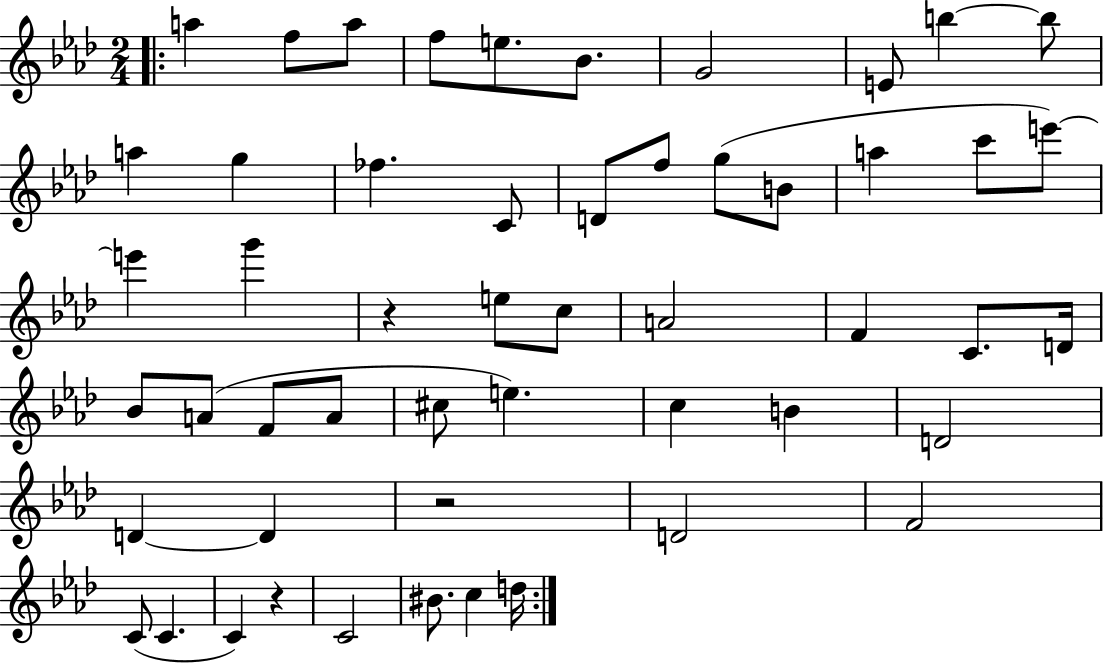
X:1
T:
M:2/4
L:1/8
K:Ab
|: =a2 f =a | f =e3/2 B3/2 | G4 | =E =b2- =b |
=a2 g2 | _f3 C | =D f (g =B | =a2 c' =e'-) |
=e'2 g'2 | z2 =e c | =A4 | F2 C3/2 =D/2 |
B (=A F =A | ^c =e3) | c2 =B2 | =D4 |
=D2- =D2 | z4 | =D4 | F4 |
(C C3 | C2) z2 | C4 | ^B3/2 c2 =d/2 :|